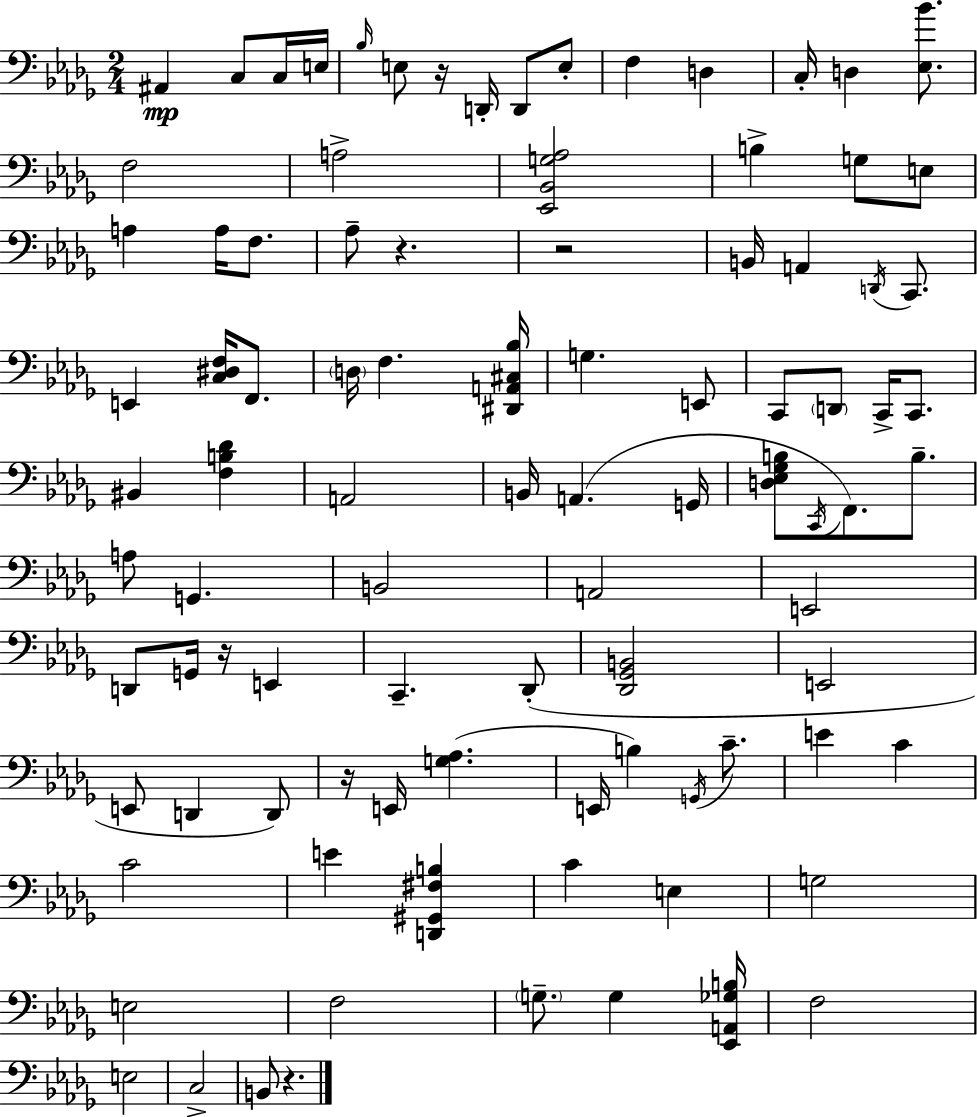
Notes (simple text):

A#2/q C3/e C3/s E3/s {Bb3/s} E3/e R/s D2/s D2/e E3/e F3/q D3/q C3/s D3/q [Eb3,Bb4]/e. F3/h A3/h [Eb2,Bb2,G3,Ab3]/h B3/q G3/e E3/e A3/q A3/s F3/e. Ab3/e R/q. R/h B2/s A2/q {D2/s} C2/e. E2/q [C3,D#3,F3]/s F2/e. D3/s F3/q. [D#2,A2,C#3,Bb3]/s G3/q. E2/e C2/e D2/e C2/s C2/e. B#2/q [F3,B3,Db4]/q A2/h B2/s A2/q. G2/s [D3,Eb3,Gb3,B3]/e {C2/s} F2/e. B3/e. A3/e G2/q. B2/h A2/h E2/h D2/e G2/s R/s E2/q C2/q. Db2/e [Db2,Gb2,B2]/h E2/h E2/e D2/q D2/e R/s E2/s [G3,Ab3]/q. E2/s B3/q {G2/s} C4/e. E4/q C4/q C4/h E4/q [D2,G#2,F#3,B3]/q C4/q E3/q G3/h E3/h F3/h G3/e. G3/q [Eb2,A2,Gb3,B3]/s F3/h E3/h C3/h B2/e R/q.